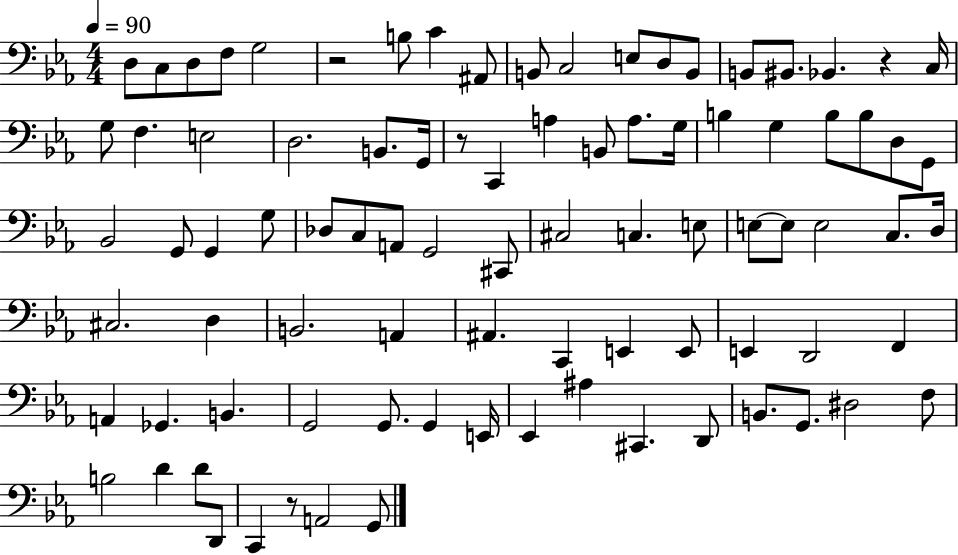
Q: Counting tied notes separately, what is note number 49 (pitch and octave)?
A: E3